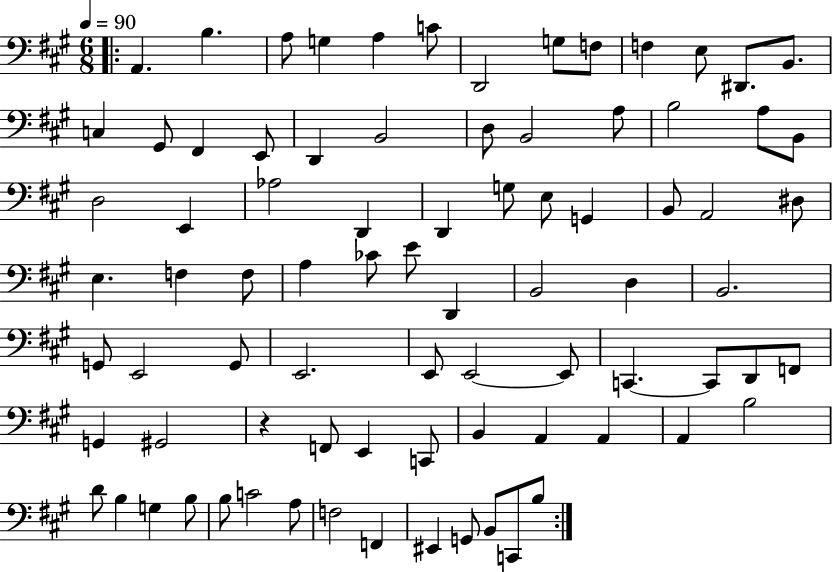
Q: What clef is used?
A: bass